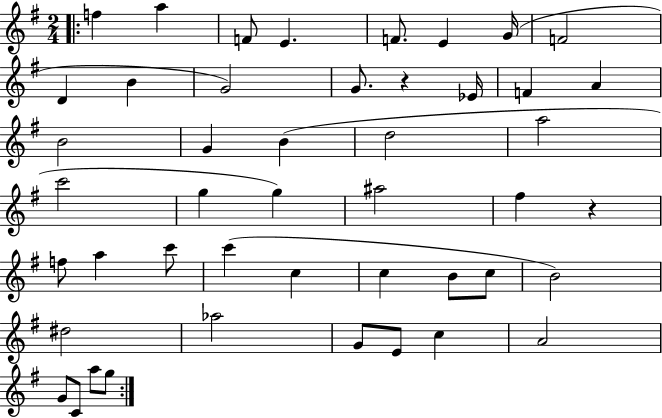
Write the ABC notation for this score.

X:1
T:
M:2/4
L:1/8
K:G
|: =f2 a2 | =F E3 | =F3/2 E2 (G/2 | =F4 |
D2 B2 | G4) | G3/2 z2 _E/2 | =F2 A2 |
B4 | G2 (B2 | d4 | a4 |
c'4 | g2 g2) | ^a4 | f2 z2 |
=f a2 c' | (c'2 c2 | c2 B c | B4) |
^d4 | _a4 | G E c2 | A4 |
G C a g :|